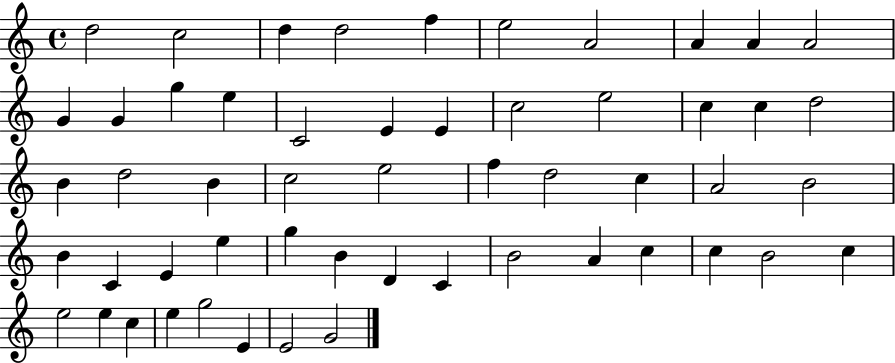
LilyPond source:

{
  \clef treble
  \time 4/4
  \defaultTimeSignature
  \key c \major
  d''2 c''2 | d''4 d''2 f''4 | e''2 a'2 | a'4 a'4 a'2 | \break g'4 g'4 g''4 e''4 | c'2 e'4 e'4 | c''2 e''2 | c''4 c''4 d''2 | \break b'4 d''2 b'4 | c''2 e''2 | f''4 d''2 c''4 | a'2 b'2 | \break b'4 c'4 e'4 e''4 | g''4 b'4 d'4 c'4 | b'2 a'4 c''4 | c''4 b'2 c''4 | \break e''2 e''4 c''4 | e''4 g''2 e'4 | e'2 g'2 | \bar "|."
}